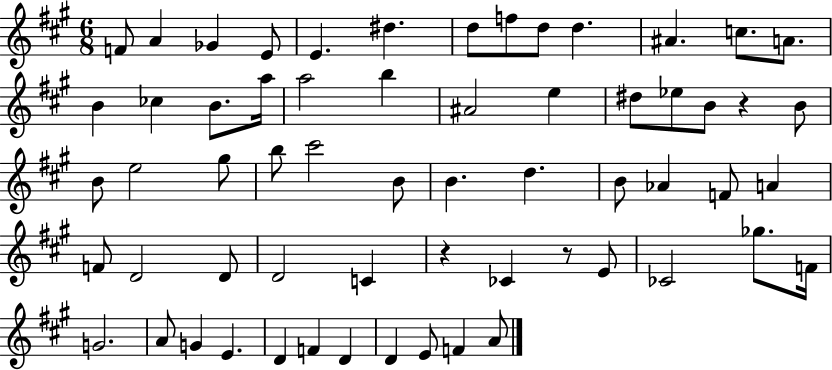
F4/e A4/q Gb4/q E4/e E4/q. D#5/q. D5/e F5/e D5/e D5/q. A#4/q. C5/e. A4/e. B4/q Cb5/q B4/e. A5/s A5/h B5/q A#4/h E5/q D#5/e Eb5/e B4/e R/q B4/e B4/e E5/h G#5/e B5/e C#6/h B4/e B4/q. D5/q. B4/e Ab4/q F4/e A4/q F4/e D4/h D4/e D4/h C4/q R/q Cb4/q R/e E4/e Cb4/h Gb5/e. F4/s G4/h. A4/e G4/q E4/q. D4/q F4/q D4/q D4/q E4/e F4/q A4/e